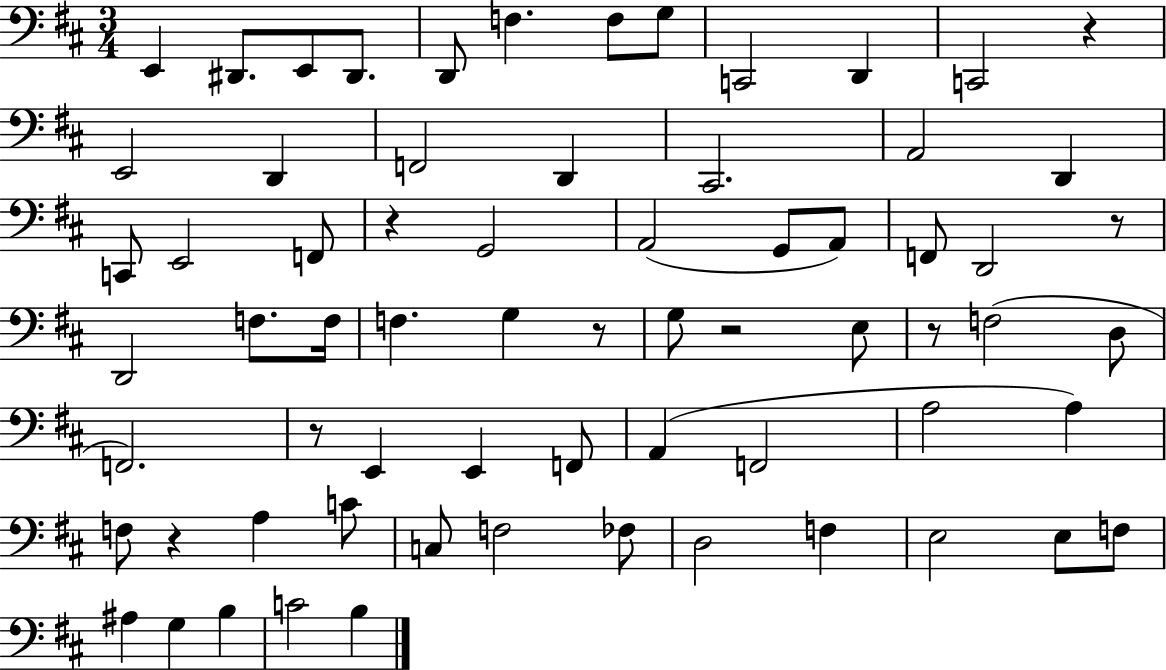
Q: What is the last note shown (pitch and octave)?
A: B3